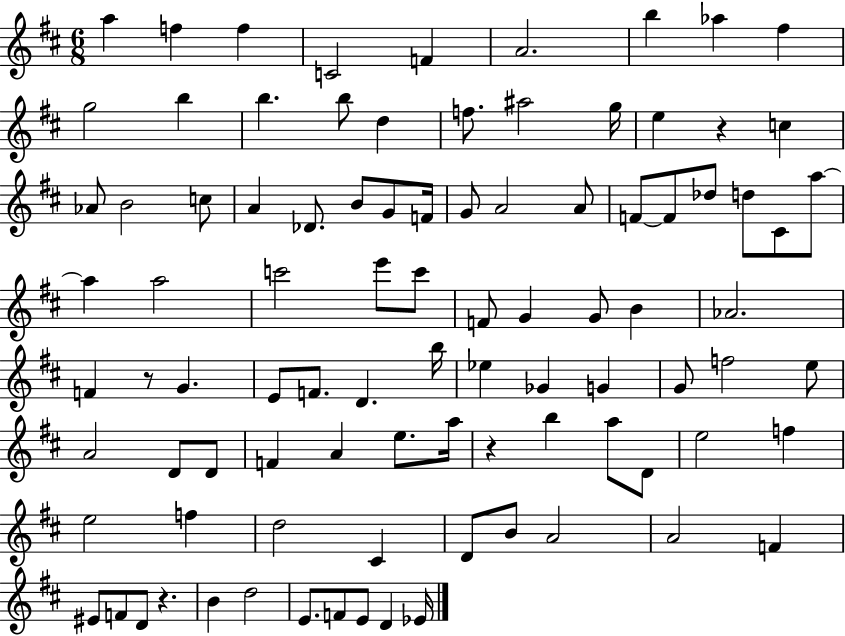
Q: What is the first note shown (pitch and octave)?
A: A5